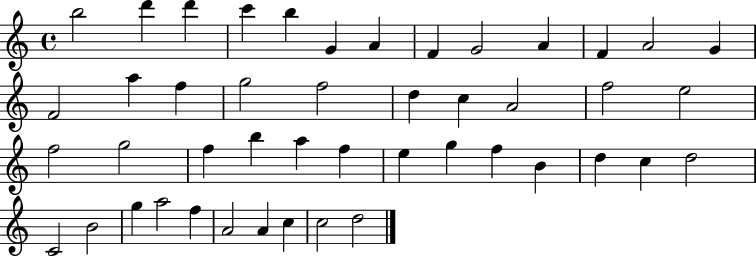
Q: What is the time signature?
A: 4/4